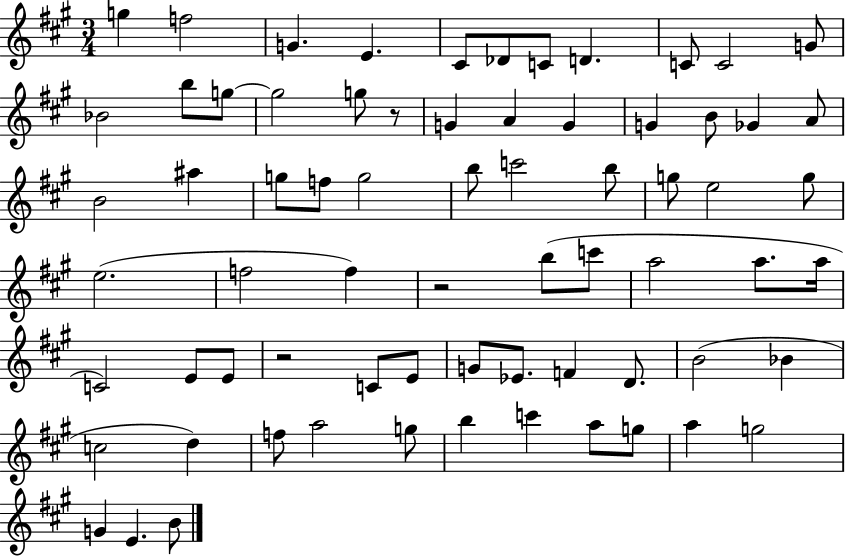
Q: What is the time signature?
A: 3/4